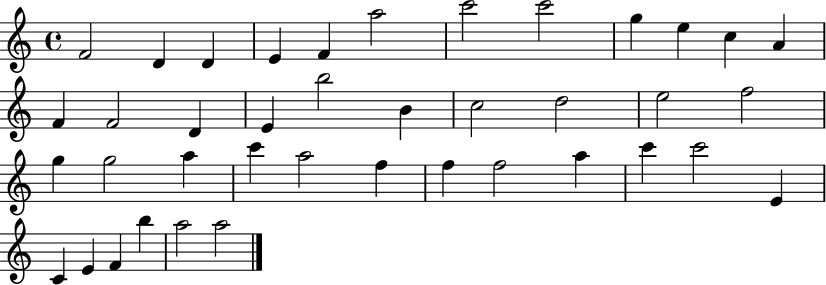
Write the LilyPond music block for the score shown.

{
  \clef treble
  \time 4/4
  \defaultTimeSignature
  \key c \major
  f'2 d'4 d'4 | e'4 f'4 a''2 | c'''2 c'''2 | g''4 e''4 c''4 a'4 | \break f'4 f'2 d'4 | e'4 b''2 b'4 | c''2 d''2 | e''2 f''2 | \break g''4 g''2 a''4 | c'''4 a''2 f''4 | f''4 f''2 a''4 | c'''4 c'''2 e'4 | \break c'4 e'4 f'4 b''4 | a''2 a''2 | \bar "|."
}